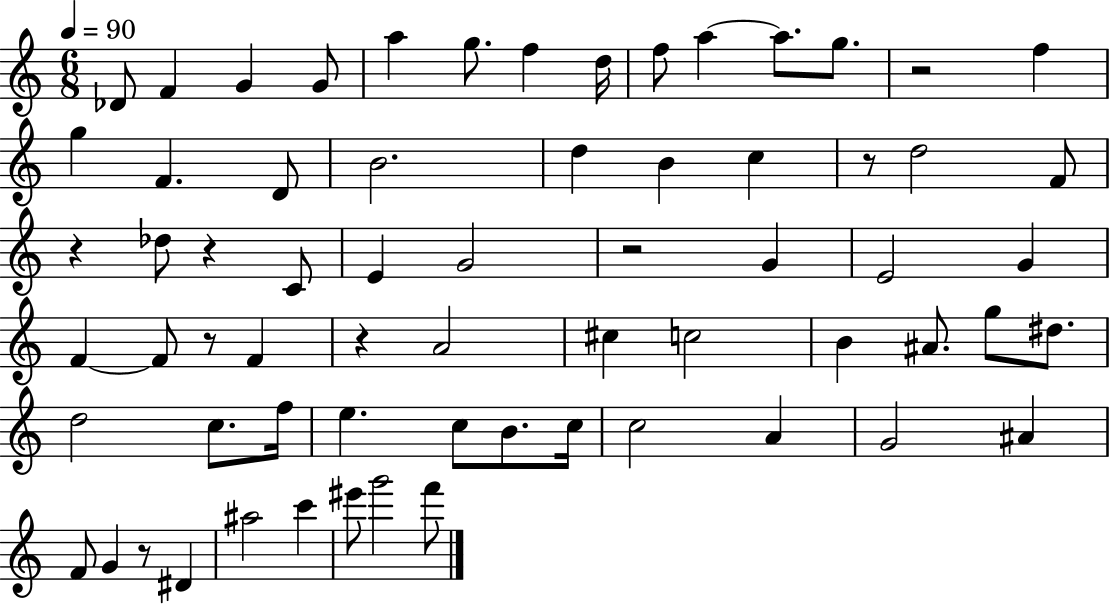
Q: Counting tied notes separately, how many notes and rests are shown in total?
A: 66